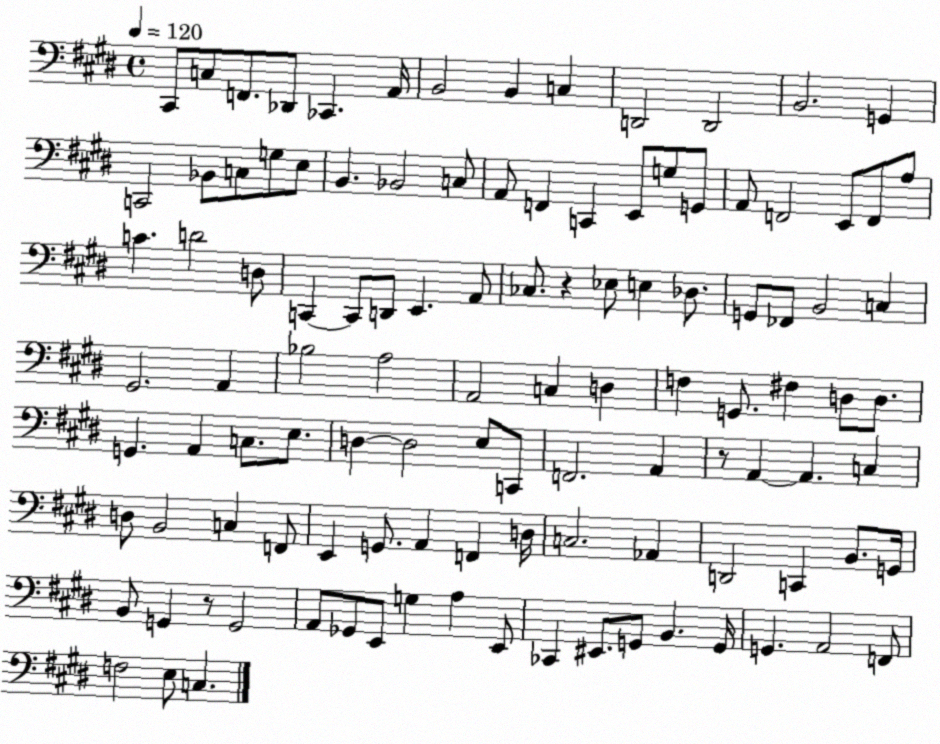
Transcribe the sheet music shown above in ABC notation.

X:1
T:
M:C
L:1/8
Q:1/4=120
K:E clef=bass
C,, =C, =F,,3/2 _D,, _C,,3 A,,/2 | B,,4 B,,2 =C,2 | =D,,4 =D,,4 | B,,6 =G,,2 |
=C,,4 _B,, =C, =G, E, | B,,3 _B,,4 =C, | A,, =F,,2 =C,,2 E,, =G, =G,, | A,, =F,,4 E,, =F,, A, |
=C3 =D4 =D, | =C,,2- =C,, =D,, E,,3 A,, | _C,3/2 z2 _E, =E,2 _D,3/2 | =G,, _F,, B,,4 =C,2 |
G,,6 A,,2 | _B,4 A,4 | A,,4 =C,2 =D,2 | =F,2 =G,,3/2 ^F,2 =D, =D,3/2 |
=G,,3 A,,2 =C,3/2 E,3/2 | =D,2- =D,4 E, =C,, | =F,,6 A,,2 | z A,,2- A,,3 =C,2 |
=D, B,,4 =C,2 =F,, | E,,2 =G,,3/2 A,,2 =F,,2 =D,/2 | =C,6 _A,,2 | =D,,4 =C,,2 B,,3/2 =G,,/2 |
B,, =G,,2 z =G,,4 | A,, _G,, E,, =G,2 A,2 E,, | _C,,2 ^E,,3/2 =G,, B,,3 =G,,/2 | =G,,3 A,,4 =F,, |
=F,4 E, =C,3 |]